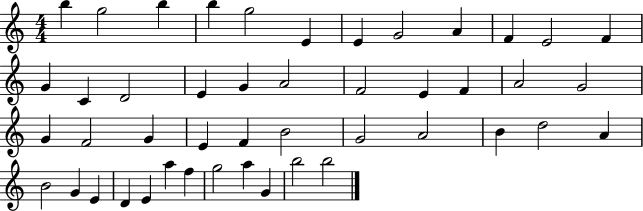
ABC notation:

X:1
T:
M:4/4
L:1/8
K:C
b2 g4 b2 | b2 g4 E2 | E2 G4 A2 | F2 E4 F2 |
G2 C2 D4 | E2 G2 A4 | F4 E2 F2 | A4 G4 |
G2 F4 G2 | E2 F2 B4 | G4 A4 | B2 d4 A2 |
B4 G2 E2 | D2 E2 a2 f2 | g4 a2 G2 | b4 b4 |]